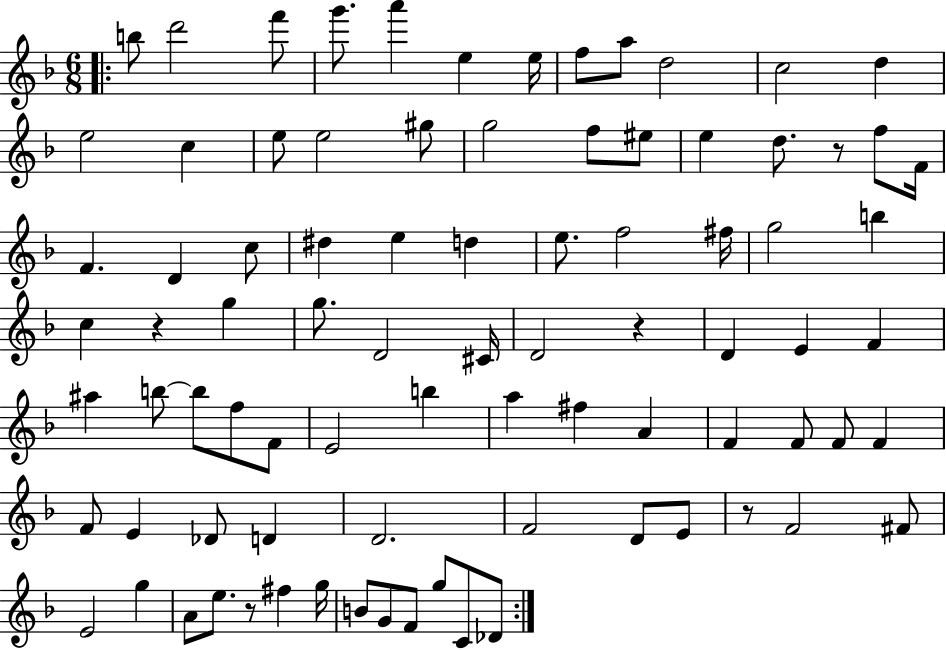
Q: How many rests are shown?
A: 5